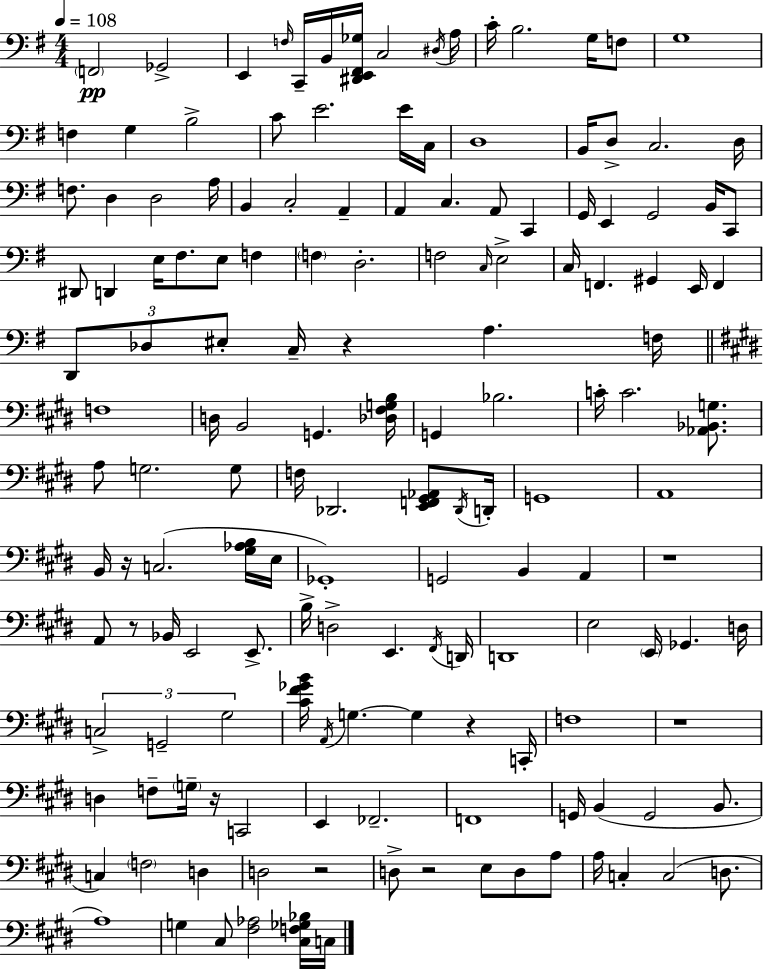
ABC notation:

X:1
T:
M:4/4
L:1/8
Q:1/4=108
K:Em clef=bass
!pp!=F,,4 !accent!_G,,4 | E,,2 {=F,/2} !tenuto!C,,/2 B,,/2 [^D,,E,,^F,,_G,]/2 C,4 {/^D,/2} A,/2 | .C/2 B,6 G,/2 =F, | G,8 |
=F,2 G,2 !accent!B,4 | C E6 E/2 C,/2 | D,8 | B,,/2 !accent!D, C,6 D,/2 |
=F,3/2 D,2 D,4 A,/2 | B,,2 .C,4 !tenuto!A,,2 | A,,2 C,3 A,, C,,2 | G,,/2 E,,2 G,,4 B,,/2 C,, |
^D,, =D,,2 E,/2 F,3/2 E, =F,2 | =F,2 .D,6 | =F,4 {C,/2} !accent!E,4 | C,/2 =F,,3 ^G,,2 E,,/2 =F,,2 |
(3D,, _D, .^E, !tenuto!C,/2 z2 A,3 =F,/2 ||
K:E clef=bass
=F,8 | =D,/2 B,,4 =G,,3 [_D,F,=G,B,]/2 | =G,,2 _B,6 | .=C/2 =C6 [_A,,_B,,=G,]3/2 |
A, =G,6 =G, | =F,/2 _D,,6 [E,,=F,,G,,_A,,] {/_D,,/2} .=D,,/2 | =G,,8 | A,,8 |
B,,/2 z/2 (=C,6 [G,_A,B,]/2 E,/2 | ._G,,8) | =G,,4 B,,2 A,,2 | z8 |
A,, z _B,,/2 E,,4 !accent!E,,3/2 | !accent!B,/2 !accent!=D,4 E,,3 {/F,,/2} =D,,/2 | =D,,8 | E,4 E,,/2 _G,,3 =D,/2 |
(3!accent!=C,4 !tenuto!=G,,4 ^G,4 | [CF_GB]/2 {/A,,/2} =G,3- =G,2 z2 .=C,,/2 | =F,8 | z8 |
=D,2 !tenuto!=F, !tenuto!=G,/2 z/2 =C,,4 | E,,2 !tenuto!_F,,6 | =F,,8 | =G,,/2 (B,,2 =G,,4 B,,3/2 |
=C,2) =F,4 =D,2 | =D,4 z4 | !accent!=D, z4 E, =D, A, | A,/2 .=C,2 (=C,4 =D,3/2 |
A,8) | =G,2 C, [F,_A,]4 [C,=F,_G,_B,]/2 =C,/2 |]